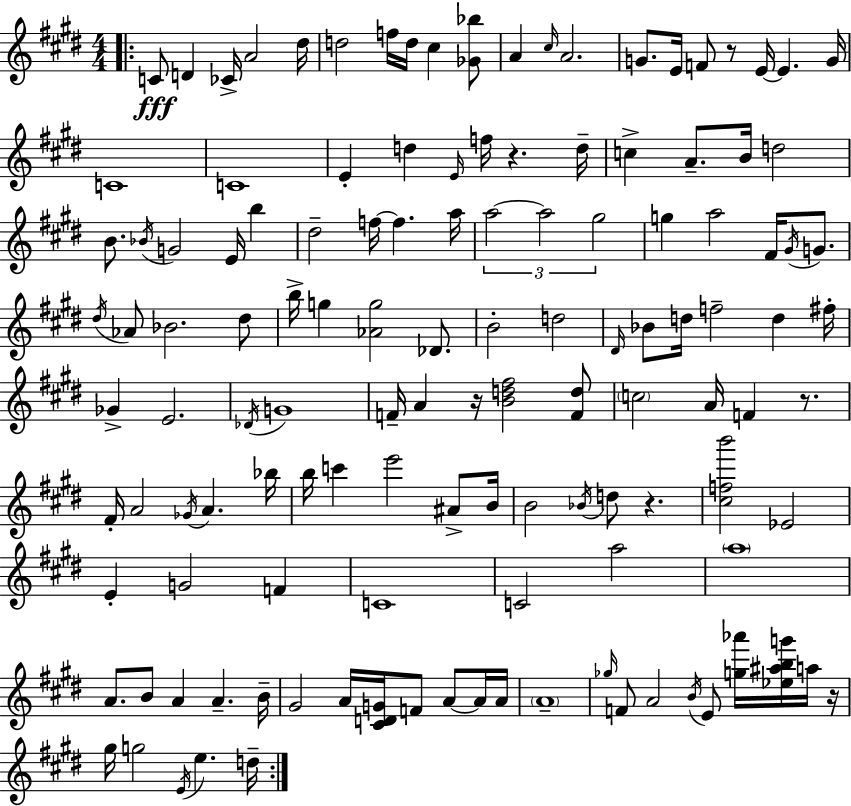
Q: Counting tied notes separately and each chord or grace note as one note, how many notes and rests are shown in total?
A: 128